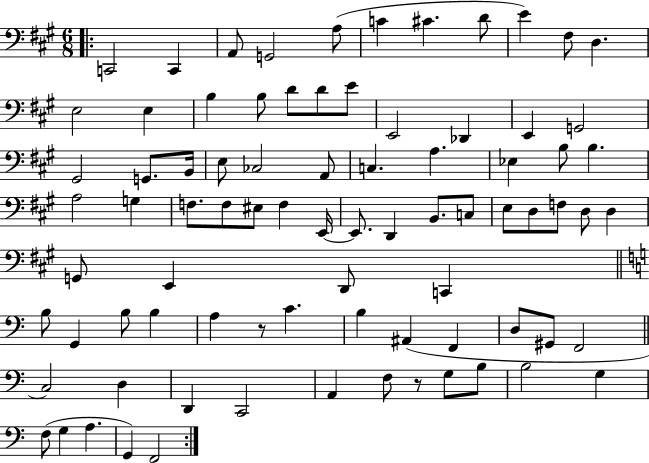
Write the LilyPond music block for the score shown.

{
  \clef bass
  \numericTimeSignature
  \time 6/8
  \key a \major
  \repeat volta 2 { \bar ".|:" c,2 c,4 | a,8 g,2 a8( | c'4 cis'4. d'8 | e'4) fis8 d4. | \break e2 e4 | b4 b8 d'8 d'8 e'8 | e,2 des,4 | e,4 g,2 | \break gis,2 g,8. b,16 | e8 ces2 a,8 | c4. a4. | ees4 b8 b4. | \break a2 g4 | f8. f8 eis8 f4 e,16~ | e,8. d,4 b,8. c8 | e8 d8 f8 d8 d4 | \break g,8 e,4 d,8 c,4 | \bar "||" \break \key a \minor b8 g,4 b8 b4 | a4 r8 c'4. | b4 ais,4( f,4 | d8 gis,8 f,2 | \break \bar "||" \break \key a \minor c2) d4 | d,4 c,2 | a,4 f8 r8 g8 b8 | b2 g4 | \break f8( g4 a4. | g,4) f,2 | }
}